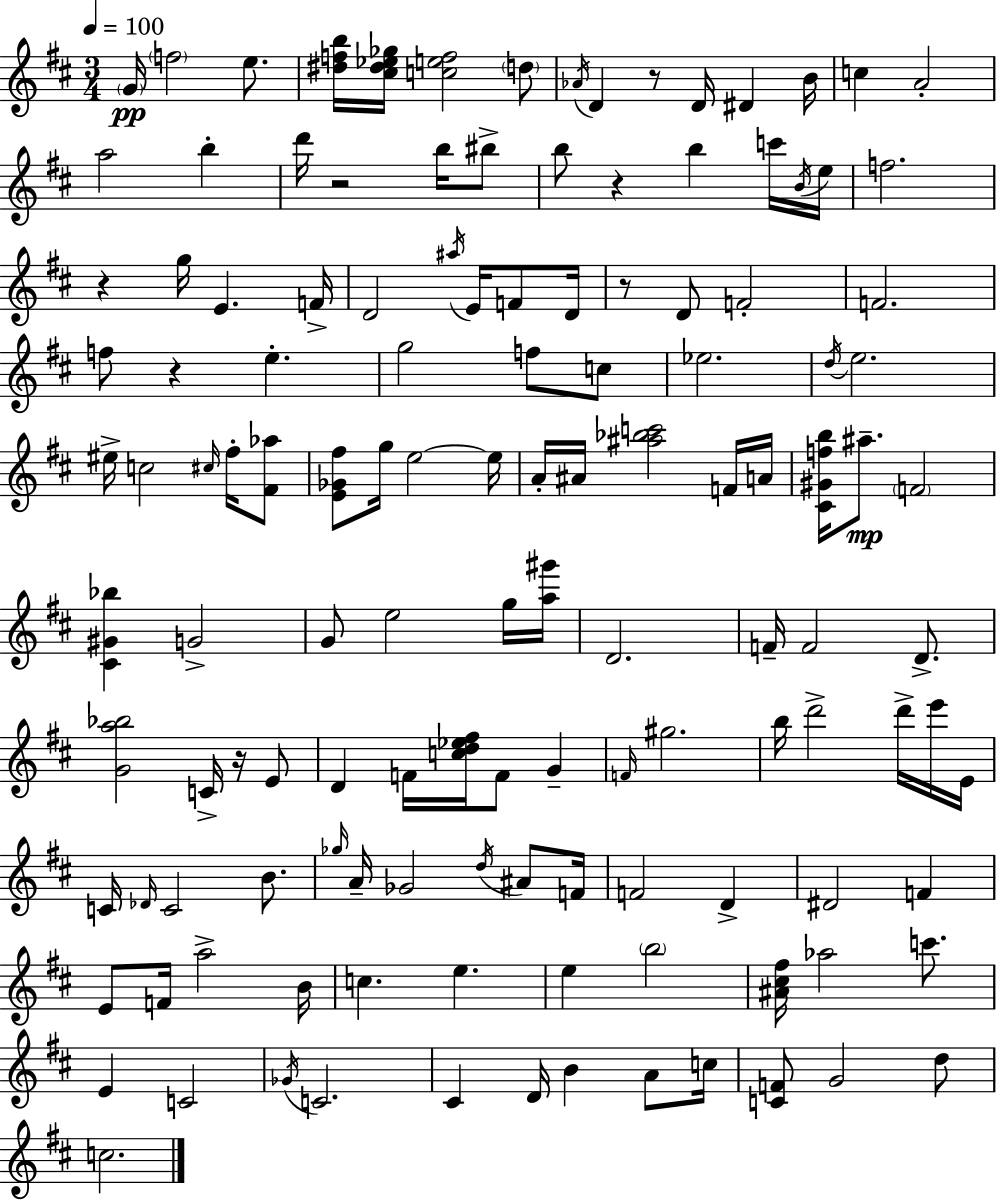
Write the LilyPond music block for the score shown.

{
  \clef treble
  \numericTimeSignature
  \time 3/4
  \key d \major
  \tempo 4 = 100
  \parenthesize g'16\pp \parenthesize f''2 e''8. | <dis'' f'' b''>16 <cis'' dis'' ees'' ges''>16 <c'' e'' f''>2 \parenthesize d''8 | \acciaccatura { aes'16 } d'4 r8 d'16 dis'4 b'16 | c''4 a'2-. | \break a''2 b''4-. | d'''16 r2 b''16 bis''8-> | b''8 r4 b''4 c'''16 \acciaccatura { b'16 } e''16 | f''2. | \break r4 g''16 e'4. f'16-> | d'2 \acciaccatura { ais''16 } e'16 f'8 d'16 | r8 d'8 f'2-. | f'2. | \break f''8 r4 e''4.-. | g''2 f''8 c''8 | ees''2. | \acciaccatura { d''16 } e''2. | \break eis''16-> c''2 \grace { cis''16 } fis''16-. <fis' aes''>8 | <e' ges' fis''>8 g''16 e''2~ e''16 | a'16-. ais'16 <ais'' bes'' c'''>2 f'16 a'16 | <cis' gis' f'' b''>16 ais''8.--\mp \parenthesize f'2 | \break <cis' gis' bes''>4 g'2-> | g'8 e''2 g''16 <a'' gis'''>16 | d'2. | f'16-- f'2 d'8.-> | \break <g' a'' bes''>2 c'16-> r16 e'8 | d'4 f'16 <c'' d'' ees'' fis''>16 f'8 g'4-- | \grace { f'16 } gis''2. | b''16 d'''2-> d'''16-> e'''16 e'16 | \break c'16 \grace { des'16 } c'2 b'8. | \grace { ges''16 } a'16-- ges'2 \acciaccatura { d''16 } ais'8 f'16 | f'2 d'4-> | dis'2 f'4 | \break e'8 f'16 a''2-> b'16 | c''4. e''4. | e''4 \parenthesize b''2 | <ais' cis'' fis''>16 aes''2 c'''8. | \break e'4 c'2 | \acciaccatura { ges'16 } c'2. | cis'4 d'16 b'4 a'8 c''16 | <c' f'>8 g'2 d''8 | \break c''2. | \bar "|."
}